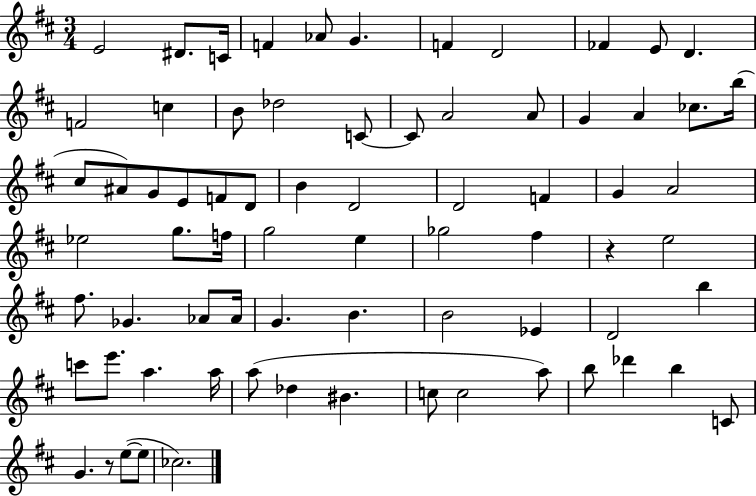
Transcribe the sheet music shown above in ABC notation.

X:1
T:
M:3/4
L:1/8
K:D
E4 ^D3/2 =C/2 | =F2 _A G3 | =F2 D4 | _F2 E D3 |
=F4 =c2 | B _d4 =C- | =C A4 A | G2 A2 _c3/2 (b/2 |
c ^A) G E =F D | B2 D4 | D4 =F2 | G2 A4 |
_e4 g3/2 =f/2 | g4 e2 | _g4 f2 | z2 e4 |
f3/2 _G3 _A _A/2 | G3 B3 | B4 _E2 | D4 b2 |
=c' e'3/2 a3 a/2 | (a _d2 ^B3 | =c =c4 a) | b _d'2 b2 =C |
G3 z (e- e | _c6) |]